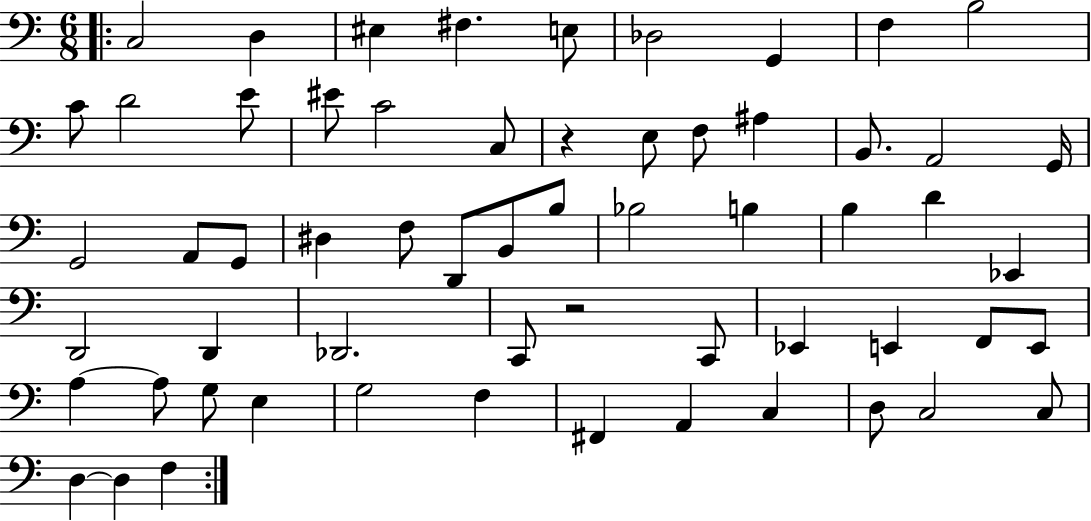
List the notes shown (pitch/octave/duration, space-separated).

C3/h D3/q E#3/q F#3/q. E3/e Db3/h G2/q F3/q B3/h C4/e D4/h E4/e E#4/e C4/h C3/e R/q E3/e F3/e A#3/q B2/e. A2/h G2/s G2/h A2/e G2/e D#3/q F3/e D2/e B2/e B3/e Bb3/h B3/q B3/q D4/q Eb2/q D2/h D2/q Db2/h. C2/e R/h C2/e Eb2/q E2/q F2/e E2/e A3/q A3/e G3/e E3/q G3/h F3/q F#2/q A2/q C3/q D3/e C3/h C3/e D3/q D3/q F3/q